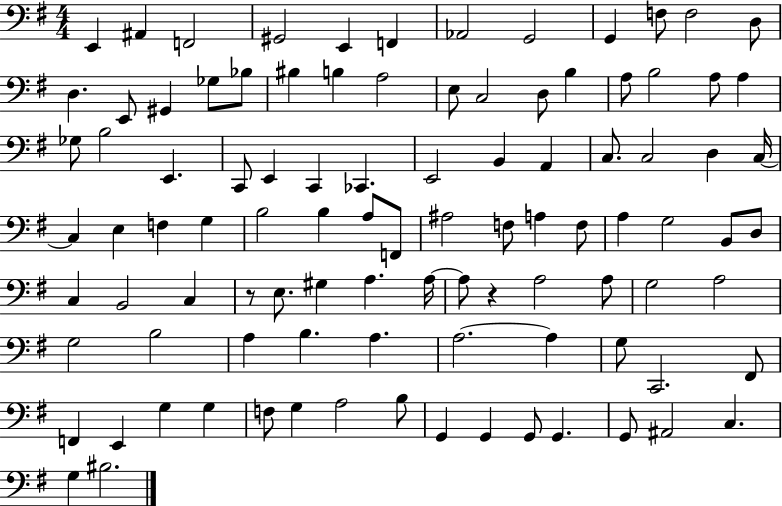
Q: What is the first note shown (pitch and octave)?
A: E2